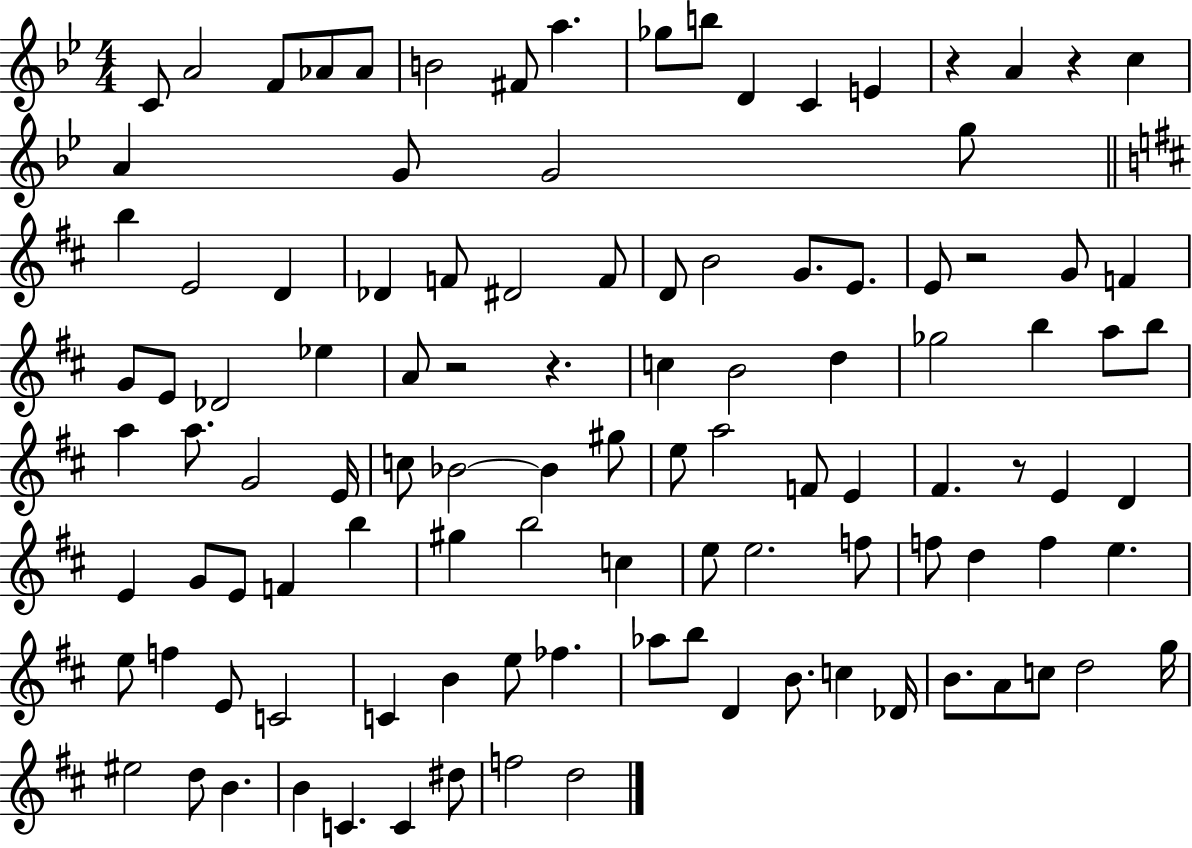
{
  \clef treble
  \numericTimeSignature
  \time 4/4
  \key bes \major
  c'8 a'2 f'8 aes'8 aes'8 | b'2 fis'8 a''4. | ges''8 b''8 d'4 c'4 e'4 | r4 a'4 r4 c''4 | \break a'4 g'8 g'2 g''8 | \bar "||" \break \key d \major b''4 e'2 d'4 | des'4 f'8 dis'2 f'8 | d'8 b'2 g'8. e'8. | e'8 r2 g'8 f'4 | \break g'8 e'8 des'2 ees''4 | a'8 r2 r4. | c''4 b'2 d''4 | ges''2 b''4 a''8 b''8 | \break a''4 a''8. g'2 e'16 | c''8 bes'2~ bes'4 gis''8 | e''8 a''2 f'8 e'4 | fis'4. r8 e'4 d'4 | \break e'4 g'8 e'8 f'4 b''4 | gis''4 b''2 c''4 | e''8 e''2. f''8 | f''8 d''4 f''4 e''4. | \break e''8 f''4 e'8 c'2 | c'4 b'4 e''8 fes''4. | aes''8 b''8 d'4 b'8. c''4 des'16 | b'8. a'8 c''8 d''2 g''16 | \break eis''2 d''8 b'4. | b'4 c'4. c'4 dis''8 | f''2 d''2 | \bar "|."
}